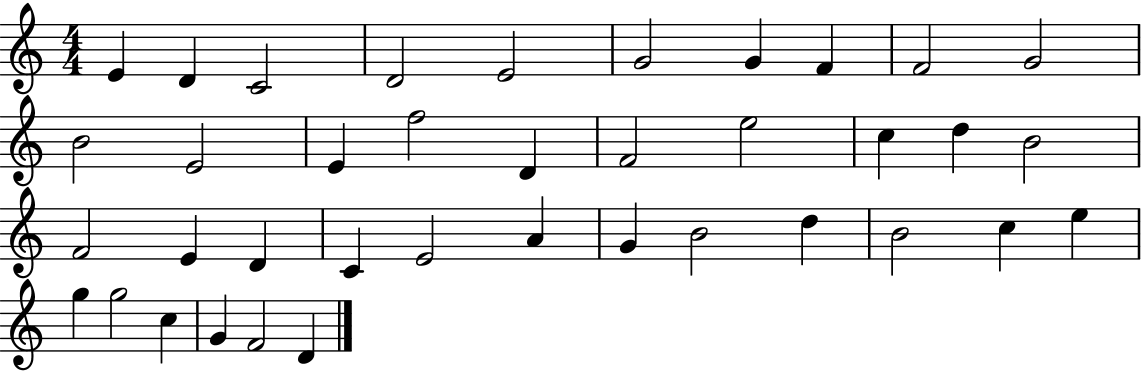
{
  \clef treble
  \numericTimeSignature
  \time 4/4
  \key c \major
  e'4 d'4 c'2 | d'2 e'2 | g'2 g'4 f'4 | f'2 g'2 | \break b'2 e'2 | e'4 f''2 d'4 | f'2 e''2 | c''4 d''4 b'2 | \break f'2 e'4 d'4 | c'4 e'2 a'4 | g'4 b'2 d''4 | b'2 c''4 e''4 | \break g''4 g''2 c''4 | g'4 f'2 d'4 | \bar "|."
}